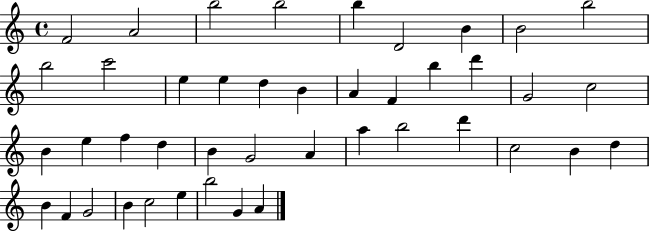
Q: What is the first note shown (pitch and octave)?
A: F4